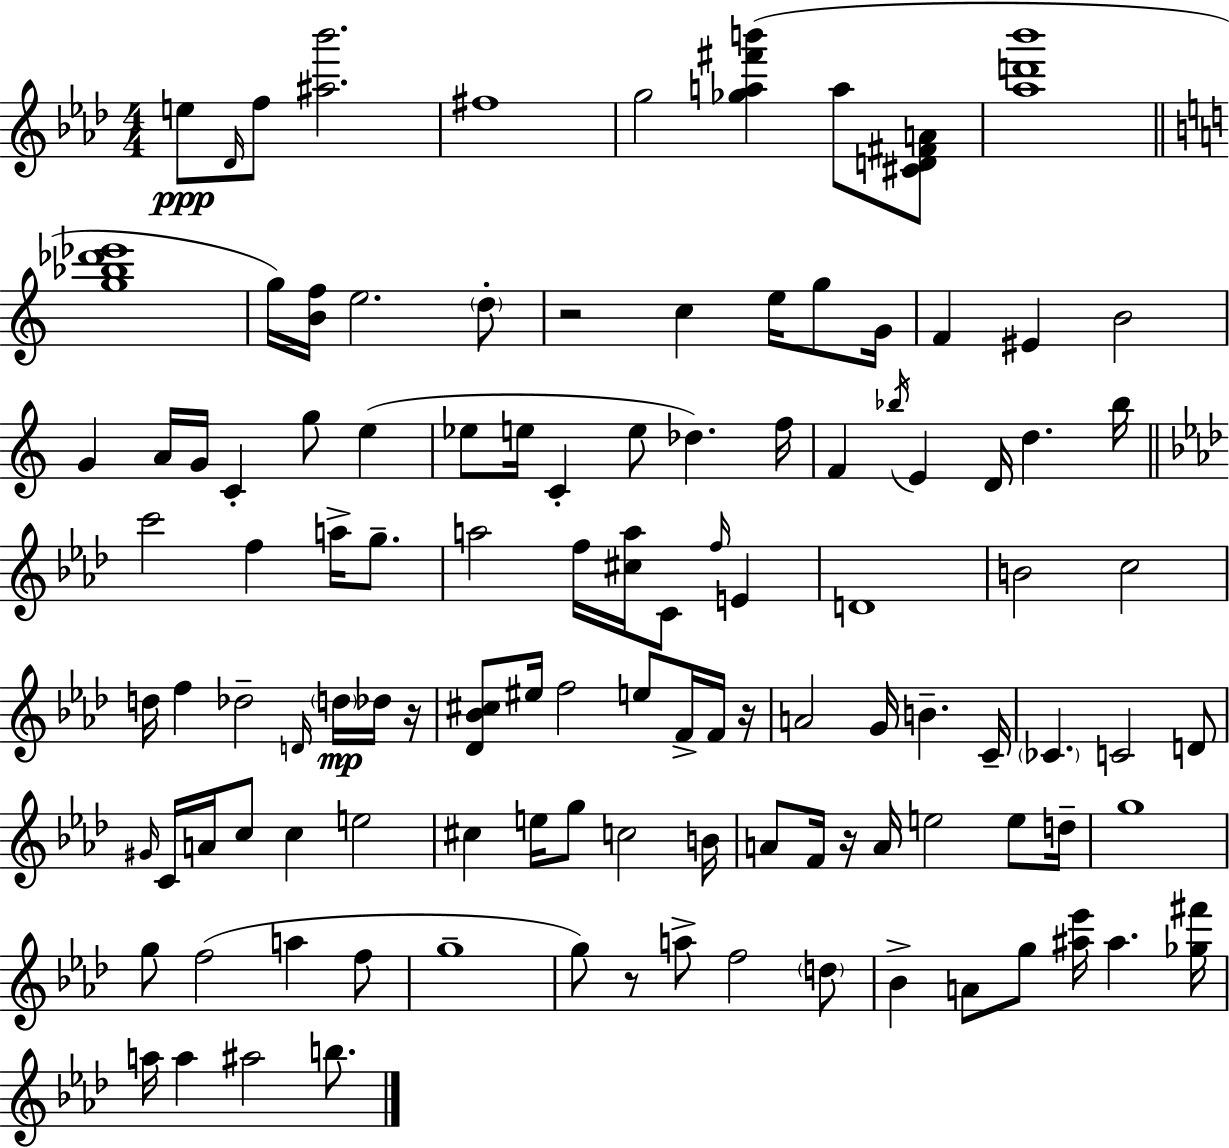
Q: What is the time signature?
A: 4/4